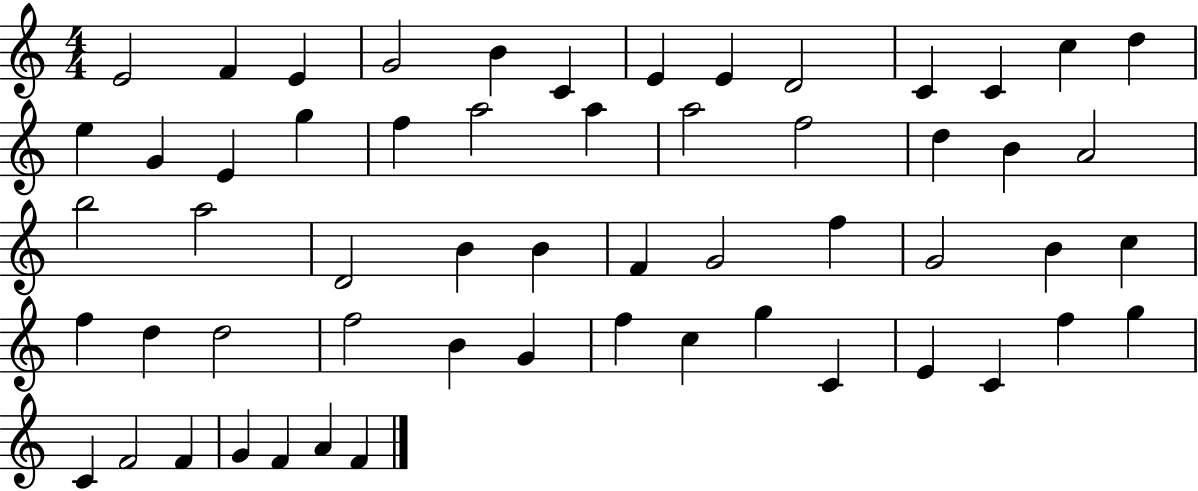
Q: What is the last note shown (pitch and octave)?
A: F4